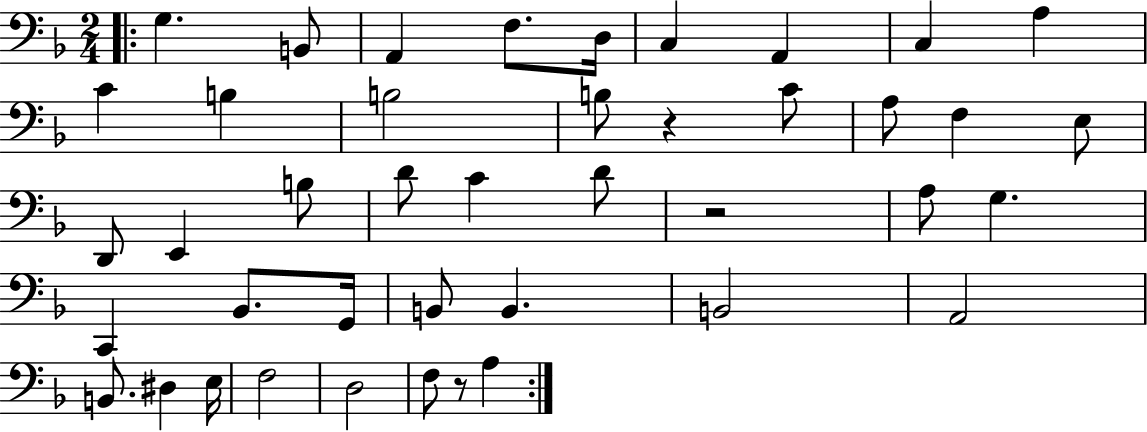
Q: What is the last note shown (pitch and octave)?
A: A3